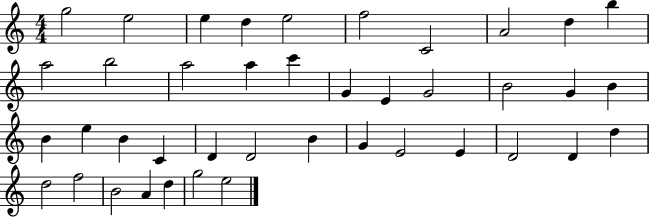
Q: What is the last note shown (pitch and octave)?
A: E5